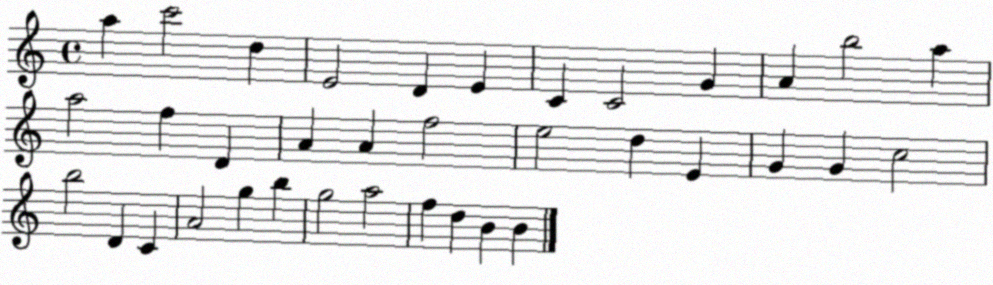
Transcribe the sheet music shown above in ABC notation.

X:1
T:
M:C
L:1/8
K:C
a2 c'4 d2 | E4 D2 E2 | C2 C4 G2 | A2 b4 a2 |
a4 f2 D2 | A2 A2 f4 | e4 d2 E2 | G2 G2 c4 |
b4 D2 C2 | A4 g2 b2 | g4 a4 | f2 d2 B2 B2 |]